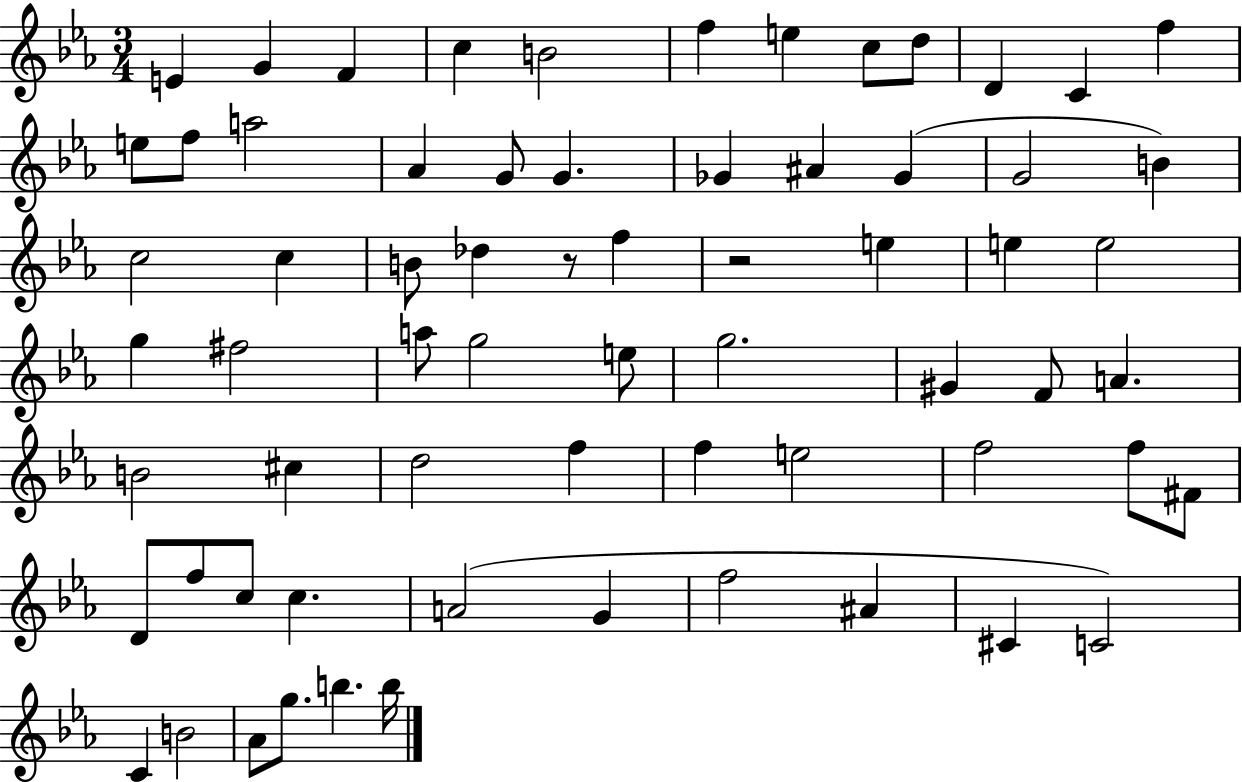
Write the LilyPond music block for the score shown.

{
  \clef treble
  \numericTimeSignature
  \time 3/4
  \key ees \major
  e'4 g'4 f'4 | c''4 b'2 | f''4 e''4 c''8 d''8 | d'4 c'4 f''4 | \break e''8 f''8 a''2 | aes'4 g'8 g'4. | ges'4 ais'4 ges'4( | g'2 b'4) | \break c''2 c''4 | b'8 des''4 r8 f''4 | r2 e''4 | e''4 e''2 | \break g''4 fis''2 | a''8 g''2 e''8 | g''2. | gis'4 f'8 a'4. | \break b'2 cis''4 | d''2 f''4 | f''4 e''2 | f''2 f''8 fis'8 | \break d'8 f''8 c''8 c''4. | a'2( g'4 | f''2 ais'4 | cis'4 c'2) | \break c'4 b'2 | aes'8 g''8. b''4. b''16 | \bar "|."
}